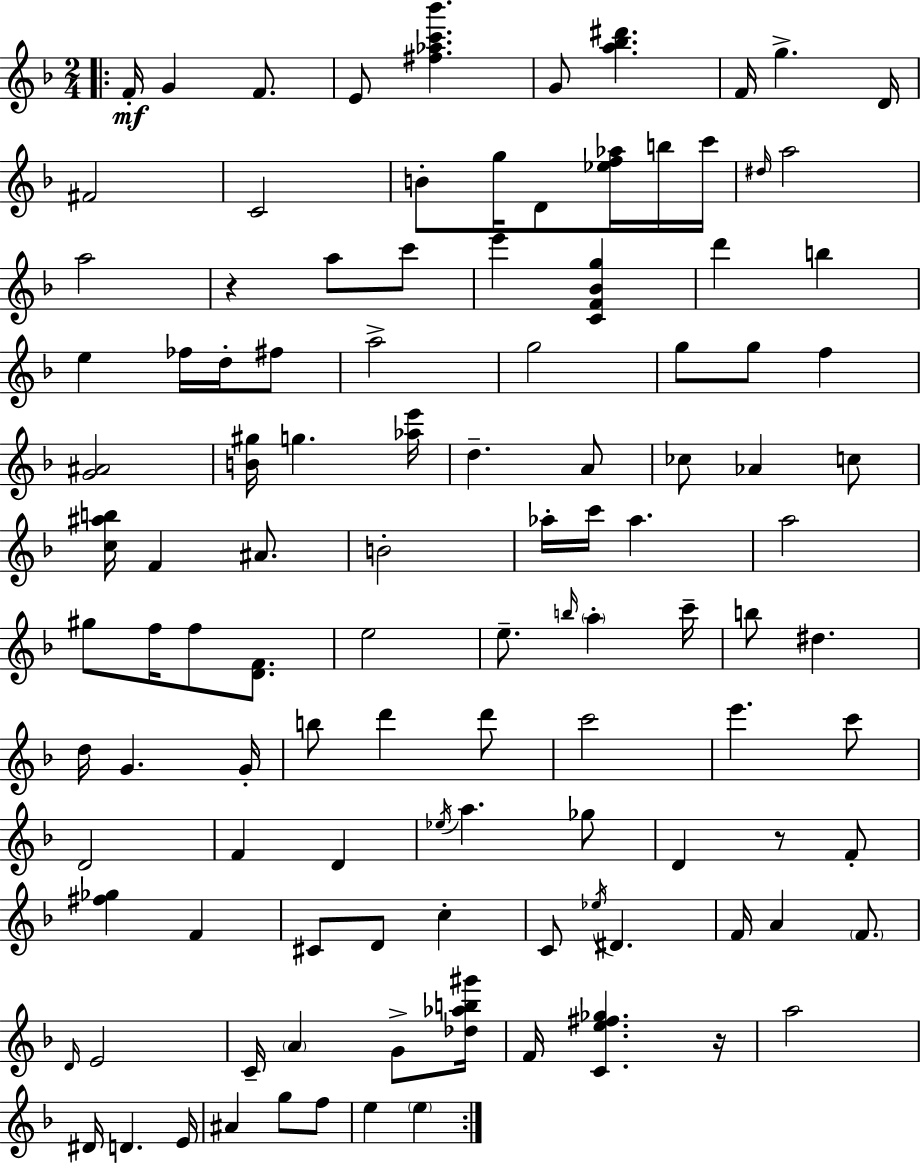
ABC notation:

X:1
T:
M:2/4
L:1/8
K:F
|: !mf!.F/2 G2 F3/2 | E [^f_ac'b']3 | G [ab^d']3 | F/2 !accent!g3 D/2 |
^F4 | C4 | .=B g/2 D [_ef_a]/2 =b/2 c'/2 | {^d/2} a4 |
a4 | z2 a c' | e'2 [CFBg]2 | d'2 =b2 |
e2 _f/2 .d/2 ^f | !accent!a4 | g4 | g g f2 |
[G^A]4 | [=B^g]/2 =g3 [_ae']/2 | !tenuto!d3 A | _c _A2 =c |
[c^a=b]/2 F2 ^A3/2 | .=B4 | ._a/2 c'/2 _a3 | a4 |
^g f/2 f [DF]3/2 | e4 | !tenuto!e3/2 {=b/2} .a2 !tenuto!c'/2 | =b ^d3 |
d/2 G3 .G/2 | =b d'2 d' | c'4 | e'3 c' |
D4 | F2 D2 | {/_e/2} a3 _g | D2 z .F |
[^f_g]2 =F2 | ^C D .=c2 | C {/_e/2} ^D3 | F/2 A2 F3/2 |
{D/2} E4 | !tenuto!C/2 A2 !accent!G [_d_a=b^g']/2 | F/2 [Ce^f_g]3 z/2 | a4 |
^D/2 =D3 E/2 | ^A2 g f | e2 e2 :|